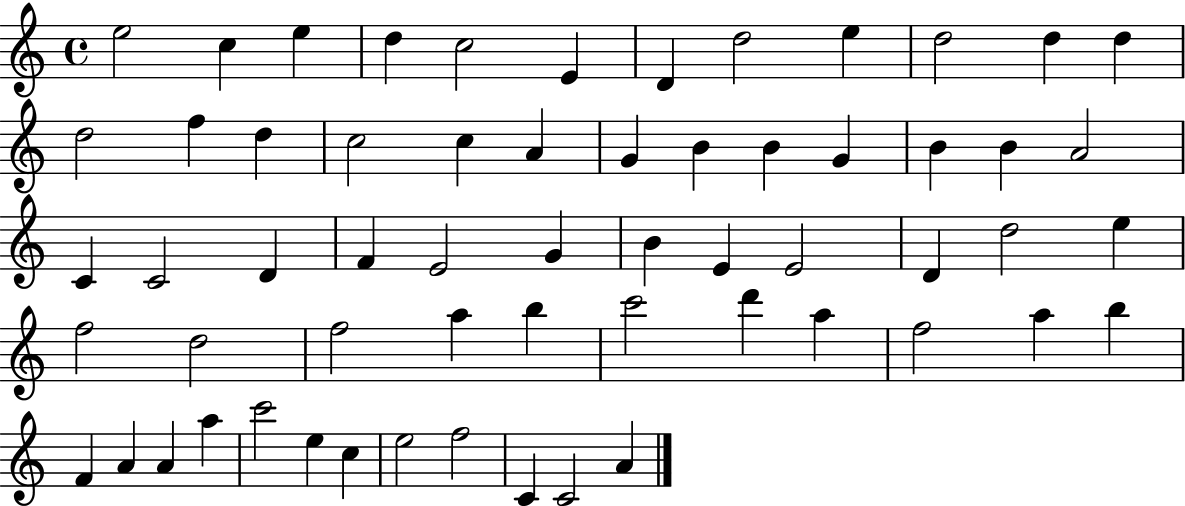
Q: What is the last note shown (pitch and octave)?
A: A4